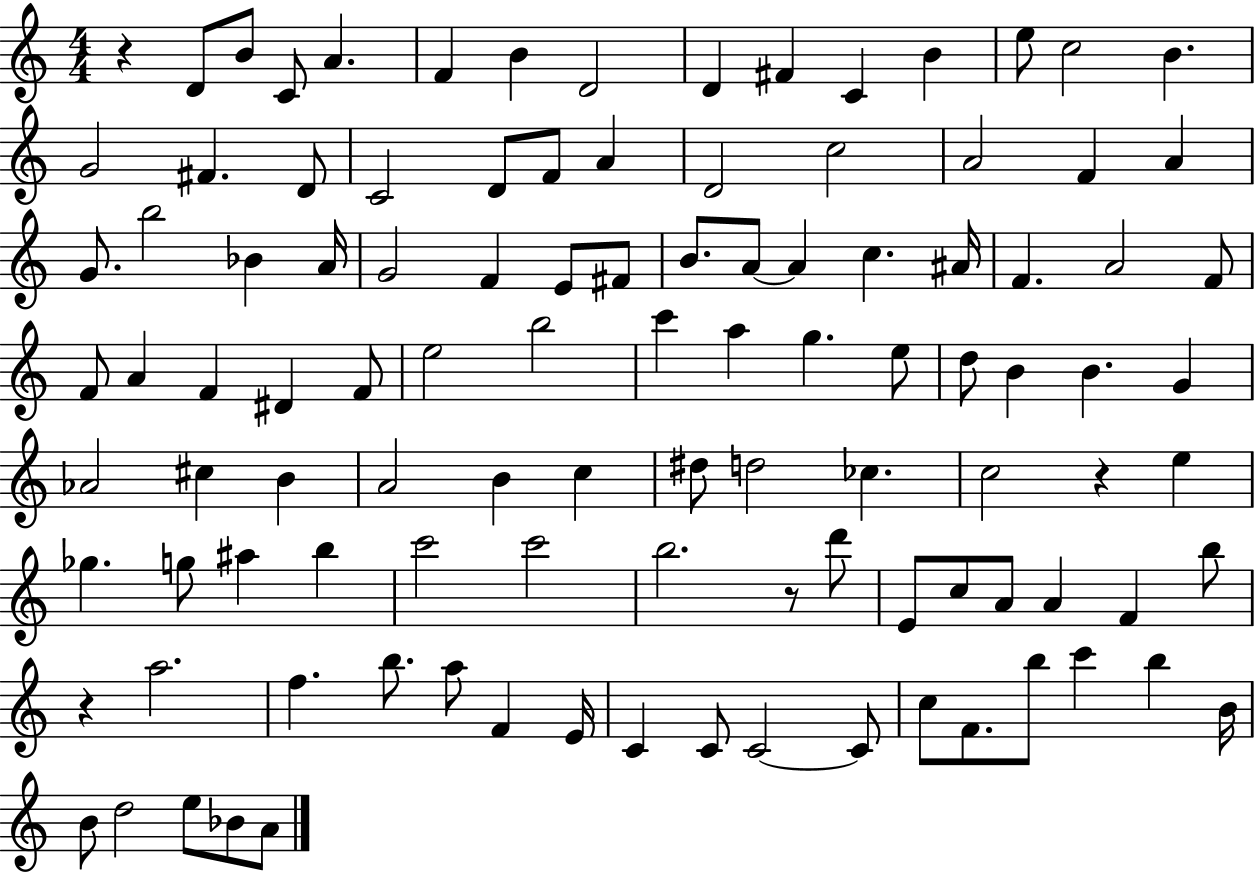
R/q D4/e B4/e C4/e A4/q. F4/q B4/q D4/h D4/q F#4/q C4/q B4/q E5/e C5/h B4/q. G4/h F#4/q. D4/e C4/h D4/e F4/e A4/q D4/h C5/h A4/h F4/q A4/q G4/e. B5/h Bb4/q A4/s G4/h F4/q E4/e F#4/e B4/e. A4/e A4/q C5/q. A#4/s F4/q. A4/h F4/e F4/e A4/q F4/q D#4/q F4/e E5/h B5/h C6/q A5/q G5/q. E5/e D5/e B4/q B4/q. G4/q Ab4/h C#5/q B4/q A4/h B4/q C5/q D#5/e D5/h Cb5/q. C5/h R/q E5/q Gb5/q. G5/e A#5/q B5/q C6/h C6/h B5/h. R/e D6/e E4/e C5/e A4/e A4/q F4/q B5/e R/q A5/h. F5/q. B5/e. A5/e F4/q E4/s C4/q C4/e C4/h C4/e C5/e F4/e. B5/e C6/q B5/q B4/s B4/e D5/h E5/e Bb4/e A4/e